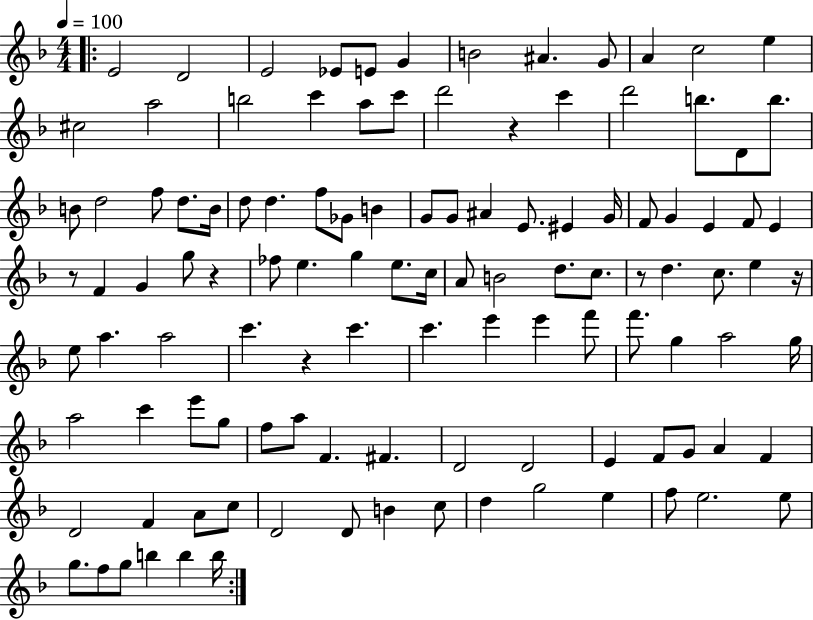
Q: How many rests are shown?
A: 6